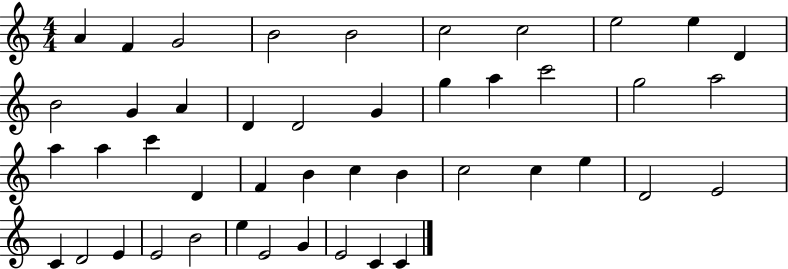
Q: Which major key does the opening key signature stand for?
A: C major